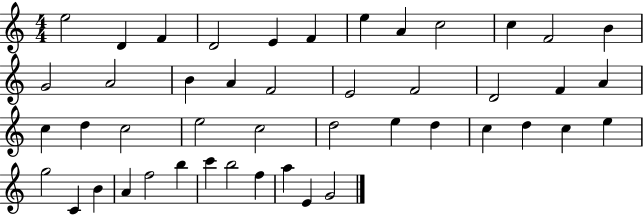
{
  \clef treble
  \numericTimeSignature
  \time 4/4
  \key c \major
  e''2 d'4 f'4 | d'2 e'4 f'4 | e''4 a'4 c''2 | c''4 f'2 b'4 | \break g'2 a'2 | b'4 a'4 f'2 | e'2 f'2 | d'2 f'4 a'4 | \break c''4 d''4 c''2 | e''2 c''2 | d''2 e''4 d''4 | c''4 d''4 c''4 e''4 | \break g''2 c'4 b'4 | a'4 f''2 b''4 | c'''4 b''2 f''4 | a''4 e'4 g'2 | \break \bar "|."
}